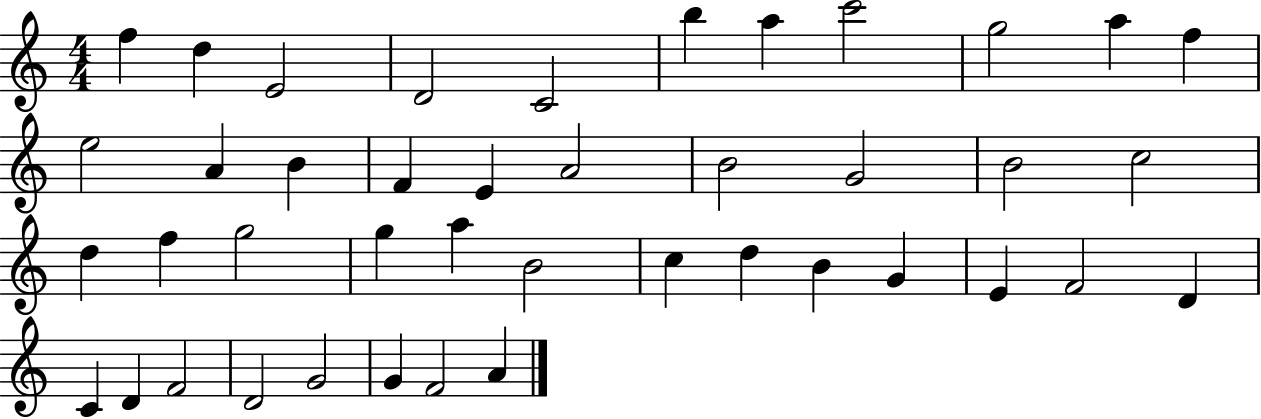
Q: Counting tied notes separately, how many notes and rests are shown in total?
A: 42